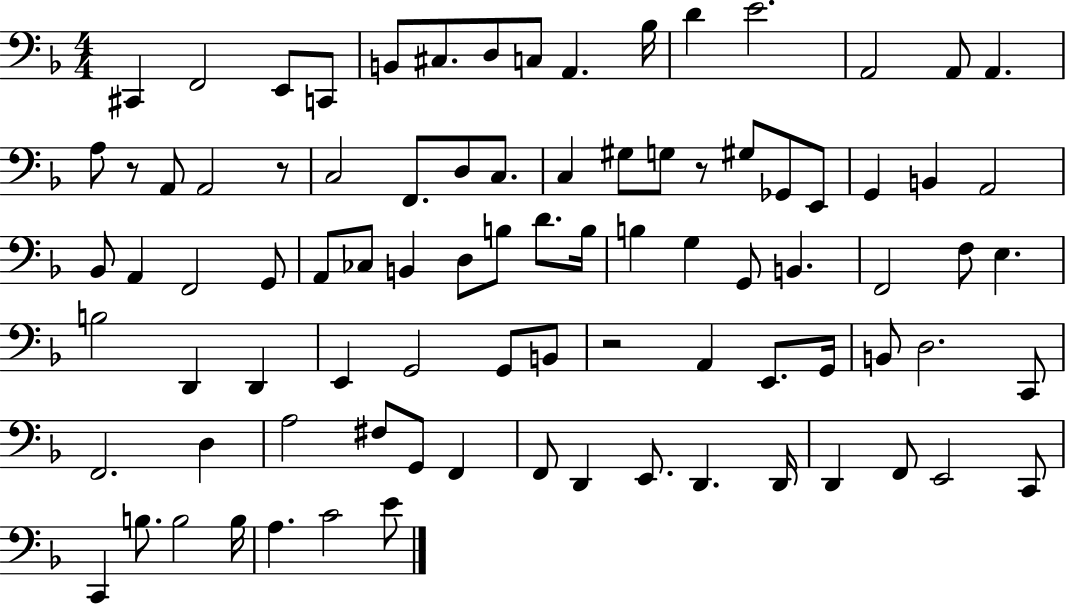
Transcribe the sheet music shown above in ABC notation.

X:1
T:
M:4/4
L:1/8
K:F clef=bass
^C,,2 F,,4 E,, =C,, | =B,, ^C,3/2 D, =C, A,,3 _B,/2 | D2 E6 | A,,4 A,, A,,3 |
A, z A,, A,,4 z | C,4 F,,3/2 D, C,3/2 | C,2 ^G, =G, z ^G, _G,, E,, | G,,2 =B,,2 A,,4 |
B,, A,,2 F,,4 G,, | A,, _C, =B,,2 D, =B, D3/2 =B,/2 | =B,2 G,2 G,, =B,,3 | F,,4 F, E,3 |
=B,4 D,,2 D,,2 | E,,2 G,,4 G,, =B,, | z4 A,,2 E,,3/2 G,,/2 | =B,, D,6 C,, |
F,,6 D,2 | A,4 ^F, G,, =F,,2 | F,, D,,2 E,,3/2 D,,3 D,,/2 | D,,2 F,, E,,4 C,, |
C,,2 =B,3/2 =B,4 =B,/2 | A,3 C4 E |]